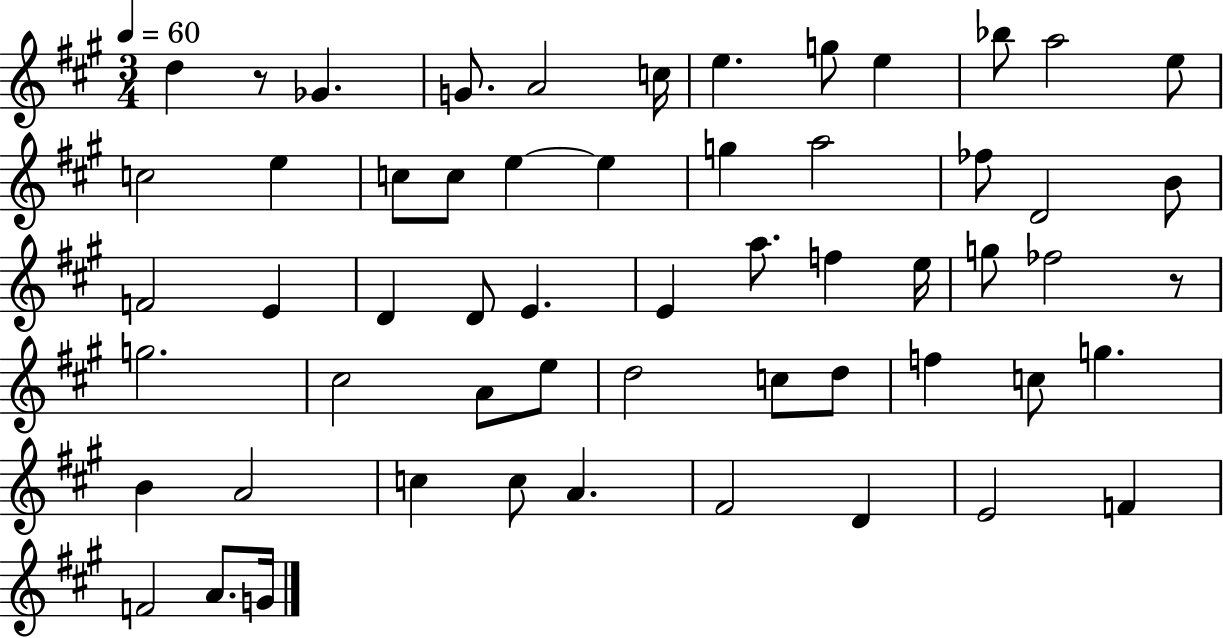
D5/q R/e Gb4/q. G4/e. A4/h C5/s E5/q. G5/e E5/q Bb5/e A5/h E5/e C5/h E5/q C5/e C5/e E5/q E5/q G5/q A5/h Fb5/e D4/h B4/e F4/h E4/q D4/q D4/e E4/q. E4/q A5/e. F5/q E5/s G5/e Fb5/h R/e G5/h. C#5/h A4/e E5/e D5/h C5/e D5/e F5/q C5/e G5/q. B4/q A4/h C5/q C5/e A4/q. F#4/h D4/q E4/h F4/q F4/h A4/e. G4/s